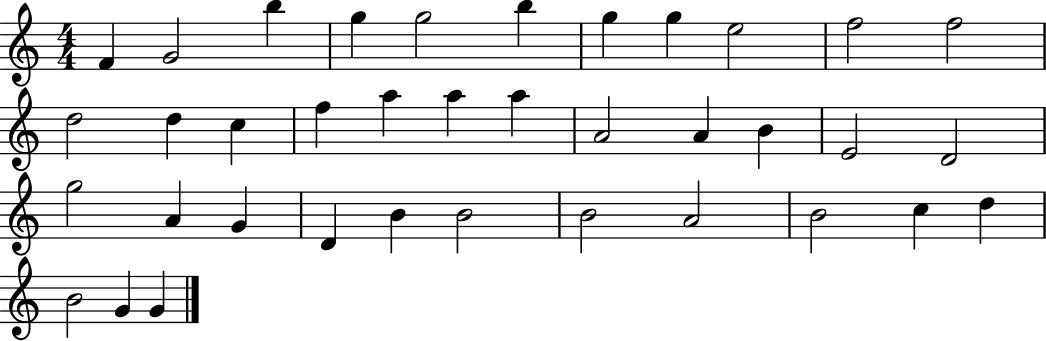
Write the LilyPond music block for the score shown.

{
  \clef treble
  \numericTimeSignature
  \time 4/4
  \key c \major
  f'4 g'2 b''4 | g''4 g''2 b''4 | g''4 g''4 e''2 | f''2 f''2 | \break d''2 d''4 c''4 | f''4 a''4 a''4 a''4 | a'2 a'4 b'4 | e'2 d'2 | \break g''2 a'4 g'4 | d'4 b'4 b'2 | b'2 a'2 | b'2 c''4 d''4 | \break b'2 g'4 g'4 | \bar "|."
}